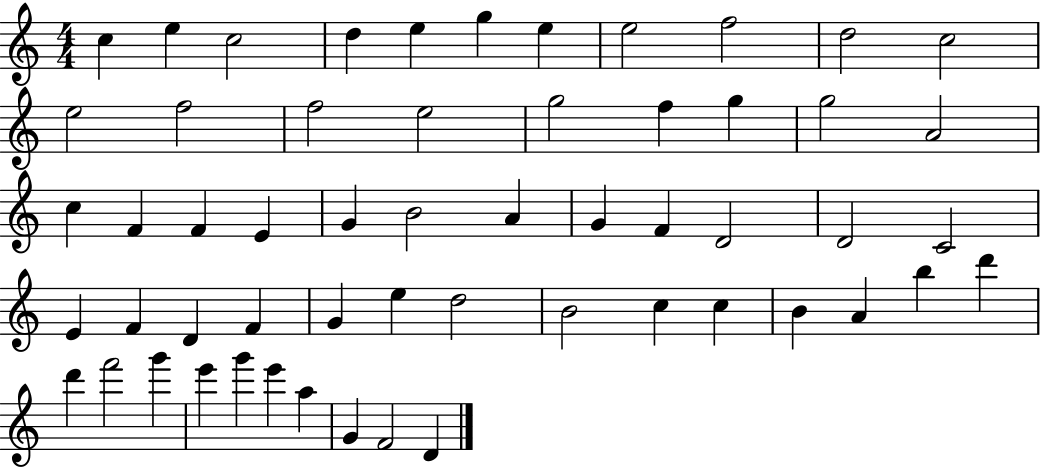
{
  \clef treble
  \numericTimeSignature
  \time 4/4
  \key c \major
  c''4 e''4 c''2 | d''4 e''4 g''4 e''4 | e''2 f''2 | d''2 c''2 | \break e''2 f''2 | f''2 e''2 | g''2 f''4 g''4 | g''2 a'2 | \break c''4 f'4 f'4 e'4 | g'4 b'2 a'4 | g'4 f'4 d'2 | d'2 c'2 | \break e'4 f'4 d'4 f'4 | g'4 e''4 d''2 | b'2 c''4 c''4 | b'4 a'4 b''4 d'''4 | \break d'''4 f'''2 g'''4 | e'''4 g'''4 e'''4 a''4 | g'4 f'2 d'4 | \bar "|."
}